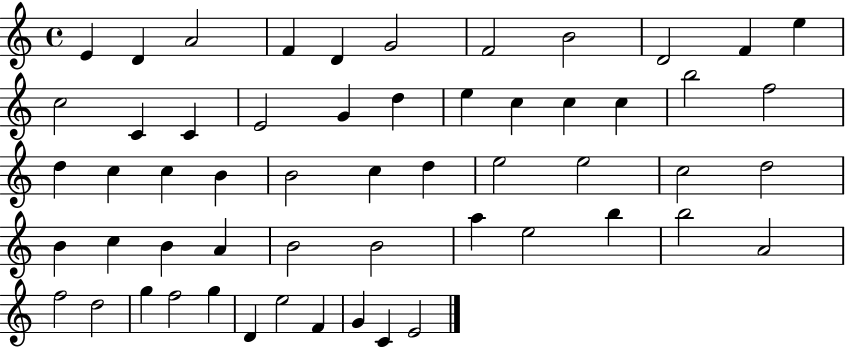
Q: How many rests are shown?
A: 0